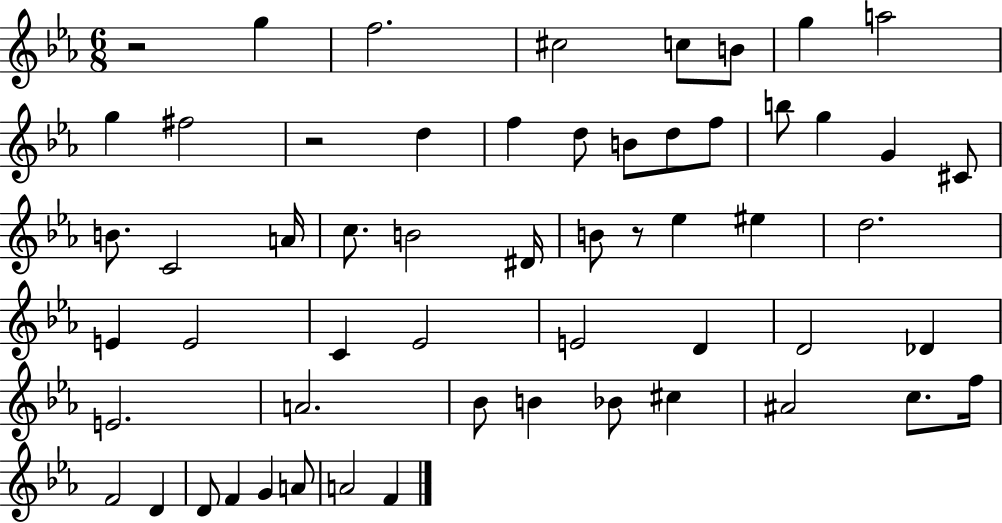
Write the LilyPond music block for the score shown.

{
  \clef treble
  \numericTimeSignature
  \time 6/8
  \key ees \major
  r2 g''4 | f''2. | cis''2 c''8 b'8 | g''4 a''2 | \break g''4 fis''2 | r2 d''4 | f''4 d''8 b'8 d''8 f''8 | b''8 g''4 g'4 cis'8 | \break b'8. c'2 a'16 | c''8. b'2 dis'16 | b'8 r8 ees''4 eis''4 | d''2. | \break e'4 e'2 | c'4 ees'2 | e'2 d'4 | d'2 des'4 | \break e'2. | a'2. | bes'8 b'4 bes'8 cis''4 | ais'2 c''8. f''16 | \break f'2 d'4 | d'8 f'4 g'4 a'8 | a'2 f'4 | \bar "|."
}